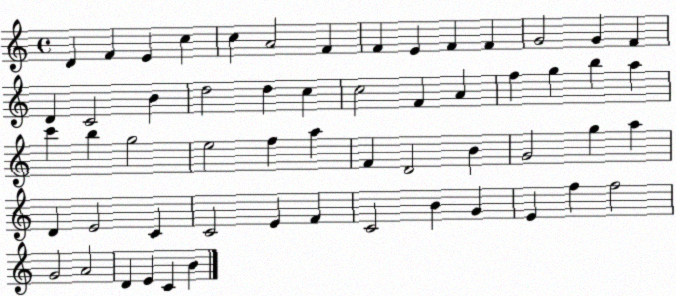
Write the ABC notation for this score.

X:1
T:
M:C
L:1/8
K:C
D2 F2 E2 c2 | c2 A4 F2 | F2 E2 F2 F2 | G4 G2 F2 |
D2 C4 B2 | d4 d2 c2 | c4 F2 A2 | f2 g2 b2 a2 |
c'2 b2 g4 | e4 f2 a2 | F2 D4 B2 | G4 g2 a2 |
D2 E4 C2 | C4 E2 F2 | C4 B2 G2 | E2 f2 f4 |
G4 A4 | D2 E2 C2 B2 |]